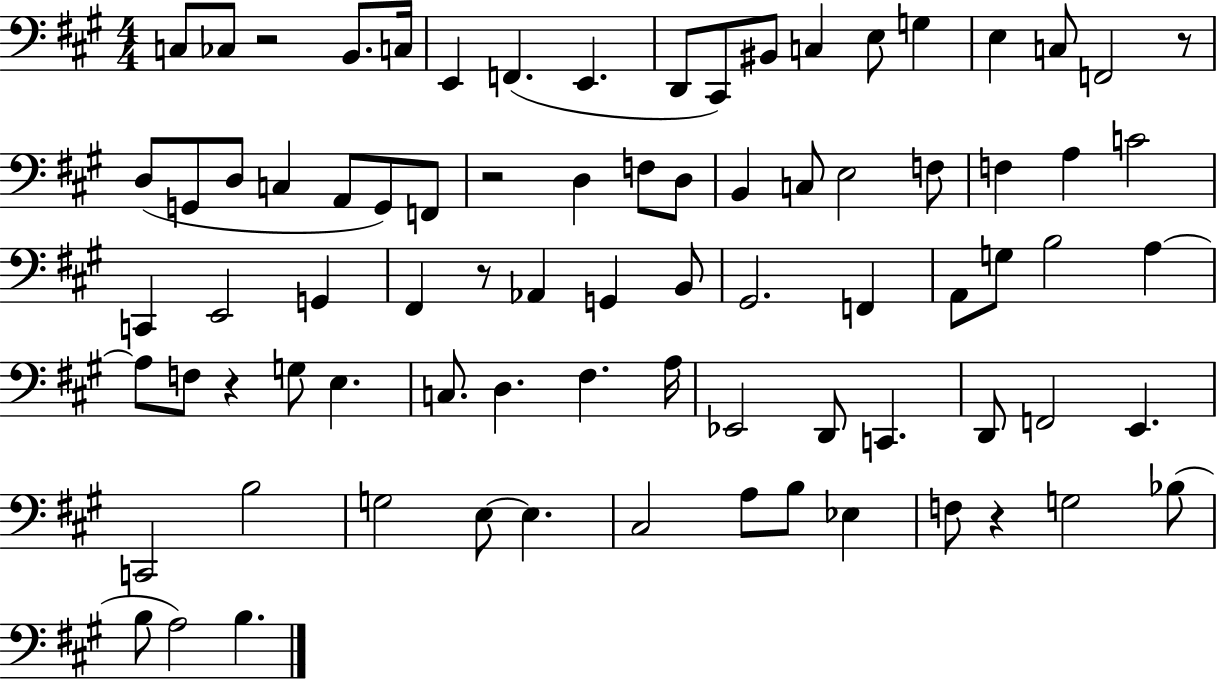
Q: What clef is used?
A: bass